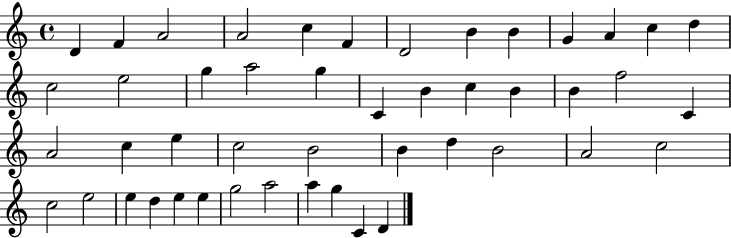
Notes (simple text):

D4/q F4/q A4/h A4/h C5/q F4/q D4/h B4/q B4/q G4/q A4/q C5/q D5/q C5/h E5/h G5/q A5/h G5/q C4/q B4/q C5/q B4/q B4/q F5/h C4/q A4/h C5/q E5/q C5/h B4/h B4/q D5/q B4/h A4/h C5/h C5/h E5/h E5/q D5/q E5/q E5/q G5/h A5/h A5/q G5/q C4/q D4/q